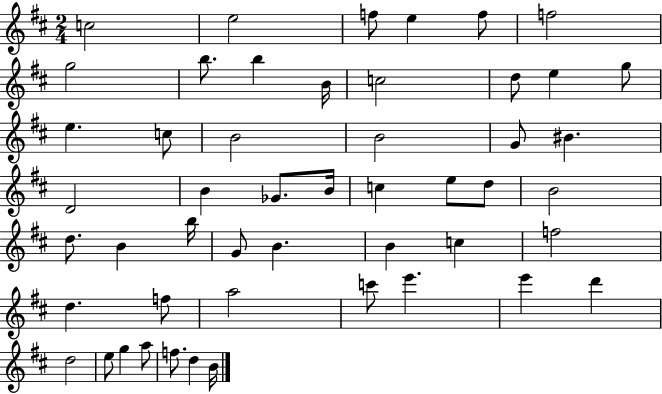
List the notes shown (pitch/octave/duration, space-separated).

C5/h E5/h F5/e E5/q F5/e F5/h G5/h B5/e. B5/q B4/s C5/h D5/e E5/q G5/e E5/q. C5/e B4/h B4/h G4/e B#4/q. D4/h B4/q Gb4/e. B4/s C5/q E5/e D5/e B4/h D5/e. B4/q B5/s G4/e B4/q. B4/q C5/q F5/h D5/q. F5/e A5/h C6/e E6/q. E6/q D6/q D5/h E5/e G5/q A5/e F5/e. D5/q B4/s